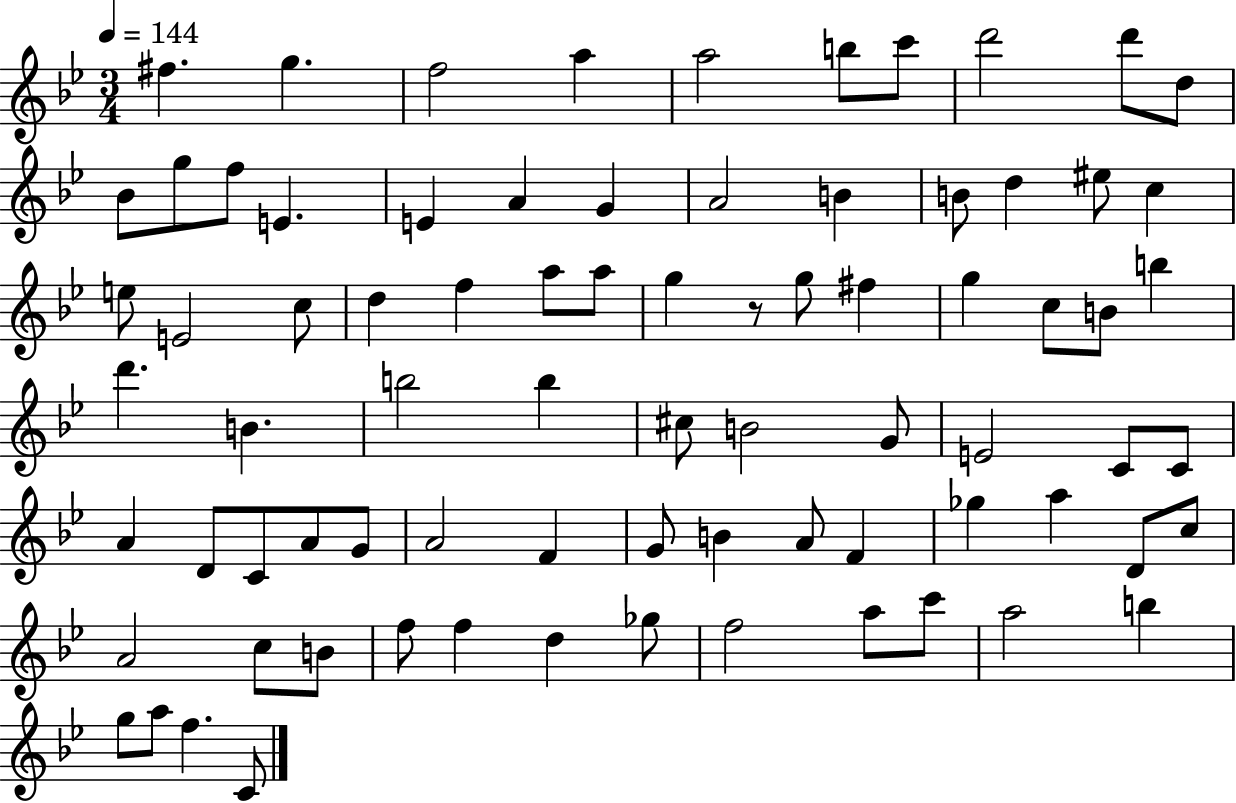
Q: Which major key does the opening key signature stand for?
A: Bb major